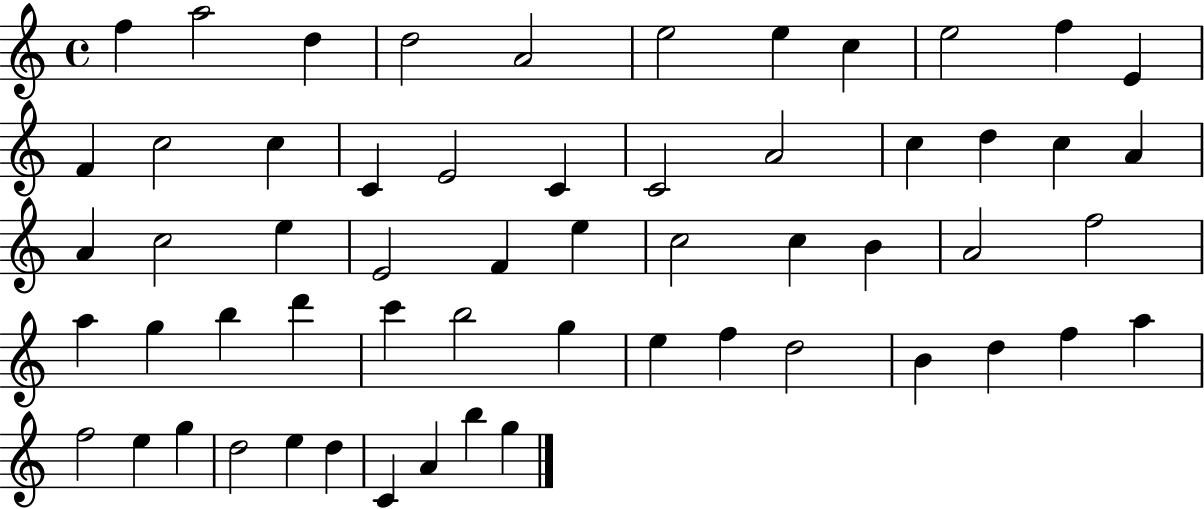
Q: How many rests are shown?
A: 0